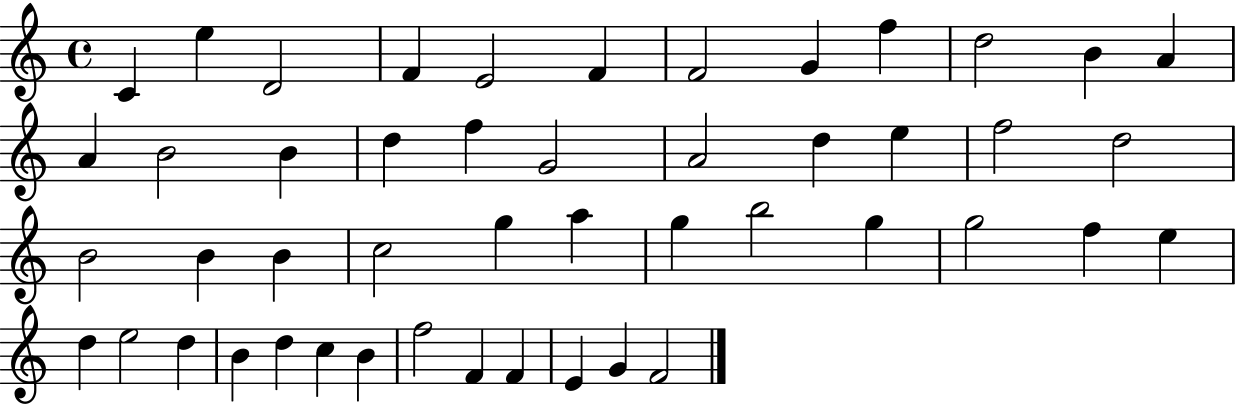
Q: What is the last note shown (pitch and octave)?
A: F4